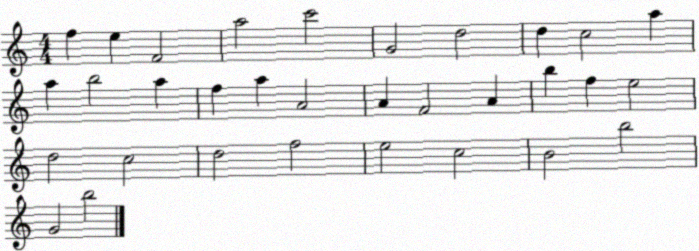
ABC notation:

X:1
T:
M:4/4
L:1/8
K:C
f2 e2 F4 | a4 c'4 | G4 d4 | d2 c4 a2 |
a2 b4 a2 | f2 a2 A4 | A2 F4 A2 | b2 f2 e4 |
d4 c4 | d4 f4 | e4 c4 | B4 b4 |
G4 b4 |]